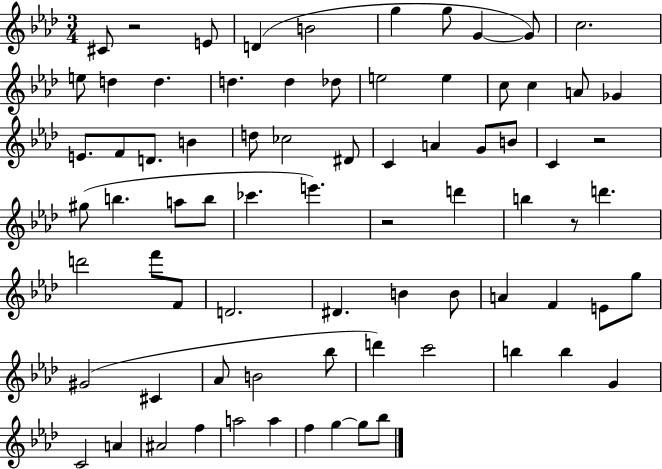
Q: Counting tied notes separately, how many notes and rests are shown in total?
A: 77